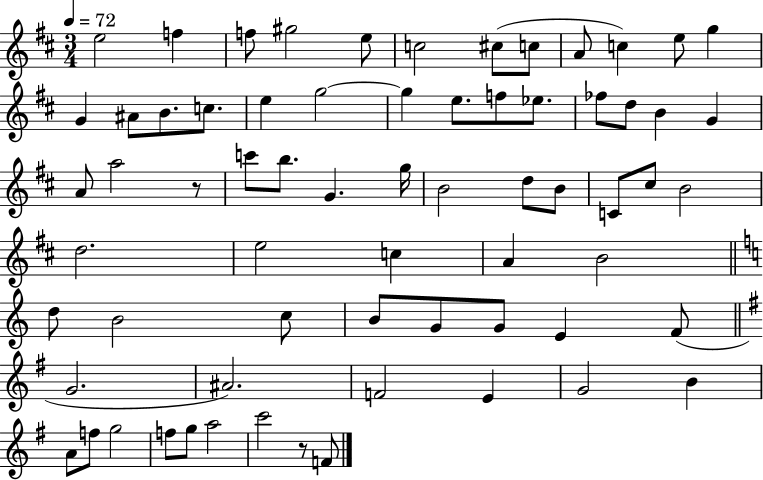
{
  \clef treble
  \numericTimeSignature
  \time 3/4
  \key d \major
  \tempo 4 = 72
  e''2 f''4 | f''8 gis''2 e''8 | c''2 cis''8( c''8 | a'8 c''4) e''8 g''4 | \break g'4 ais'8 b'8. c''8. | e''4 g''2~ | g''4 e''8. f''8 ees''8. | fes''8 d''8 b'4 g'4 | \break a'8 a''2 r8 | c'''8 b''8. g'4. g''16 | b'2 d''8 b'8 | c'8 cis''8 b'2 | \break d''2. | e''2 c''4 | a'4 b'2 | \bar "||" \break \key c \major d''8 b'2 c''8 | b'8 g'8 g'8 e'4 f'8( | \bar "||" \break \key g \major g'2. | ais'2.) | f'2 e'4 | g'2 b'4 | \break a'8 f''8 g''2 | f''8 g''8 a''2 | c'''2 r8 f'8 | \bar "|."
}